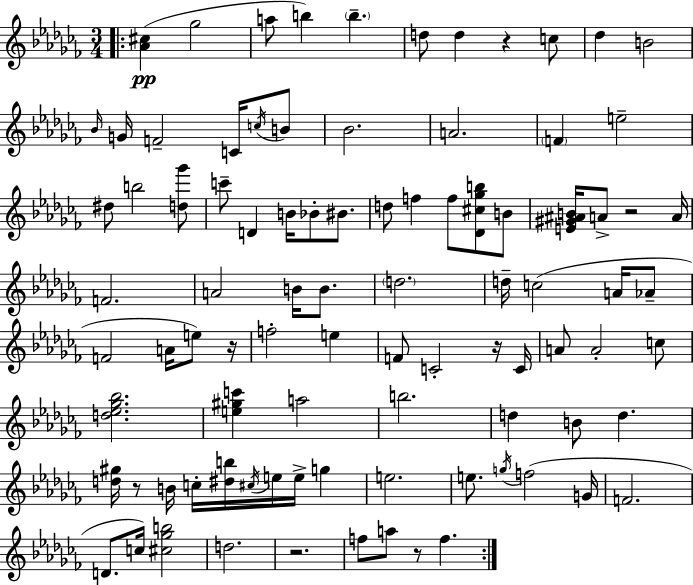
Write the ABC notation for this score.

X:1
T:
M:3/4
L:1/8
K:Abm
|: (!pp![A^c]2 g4 | =a =b2) !tenuto!=b3 | =d =d2 z2 =c | d2 =B4 |
{B/2} =G/2 !tenuto!=F4 =C/2 {/=c/2} =B | B6 | =A6 | =F2 !tenuto!=e4 |
^d =b4 [=dg'] | !tenuto!=c' =D2 =B/2 ._B ^B3/2 | =d =f2 =f [_D^cg=b] =B | [=E^G^A=B]/2 !accent!=A z4 =A/2 |
=F6 | =A4 =B/2 =B3/2 | =d6 | !tenuto!=d/2 (=c4 =A/2 !tenuto!_A |
=F4 =A/2 =e) z/2 | .=f4 =e2 | =F .=C4 z/2 =C/2 | =A .=A4 =c |
[=degb]6 | [=e^g=c']2 =a4 | =b6 | =d2 =B =d3 |
[=d^g]/2 z =B/2 .=c/2 [^d=b]/2 {/^c/2} =e/2 !accent!=e/2 =g2 | =e6 | =e3/2 {/=g/2} (=f4 =G/2 | =F6 |
=D3/2 =c/2) [^cg=b]4 | =d6 | z6 | =f =a z =f3 :|